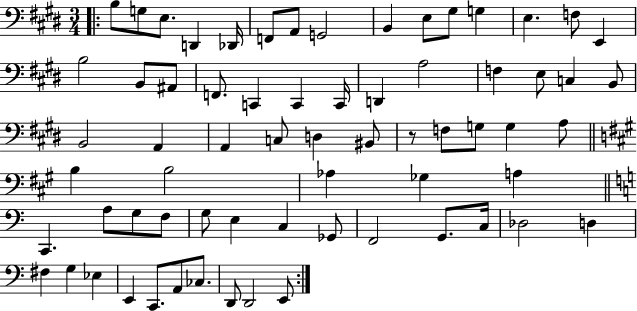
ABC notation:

X:1
T:
M:3/4
L:1/8
K:E clef=bass
|: B, =G, E,3/2 =D,,2 _D,,/2 | =F,, A,, =G,,4 | B,,2 E, G, =G,2 | E,3 =F, E,,2 |
B,4 B,, ^A,, | =F,,3/2 =C,,2 =C,,2 =C,,/2 | =D,,2 A,4 | =F,2 E, =C,2 B,, |
B,,4 A,,2 | A,,2 =C, =D,2 ^B,, | z =F, =G, =G,2 A, ||
K:A clef=bass
B,2 B,4 | _A,2 _G,2 =A,2 ||
K:C clef=bass
C,,3 A, G, F, | G, E,2 C,2 _G,, | F,,4 G,,3/2 C,/2 | _D,4 =D,2 |
^F,2 G,2 _E,2 | E,,2 C,,3/2 A,, _C,3/2 | D,, D,,4 E,, :|